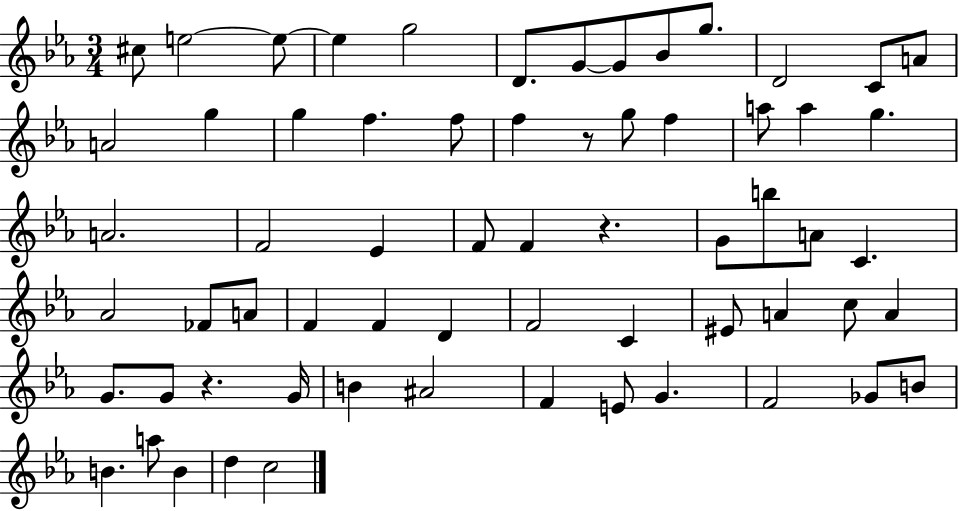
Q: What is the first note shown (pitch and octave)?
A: C#5